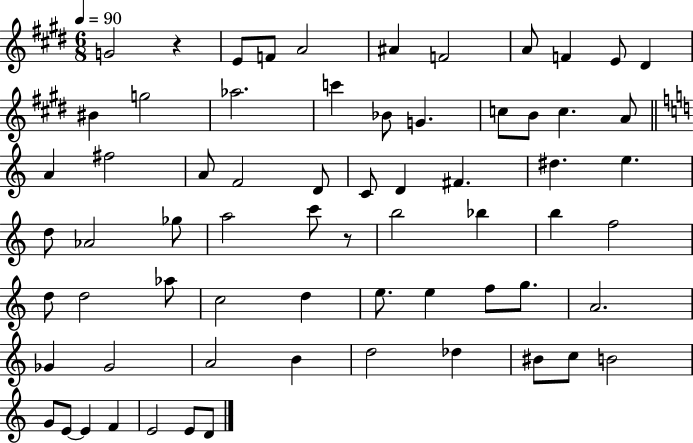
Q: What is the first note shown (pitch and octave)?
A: G4